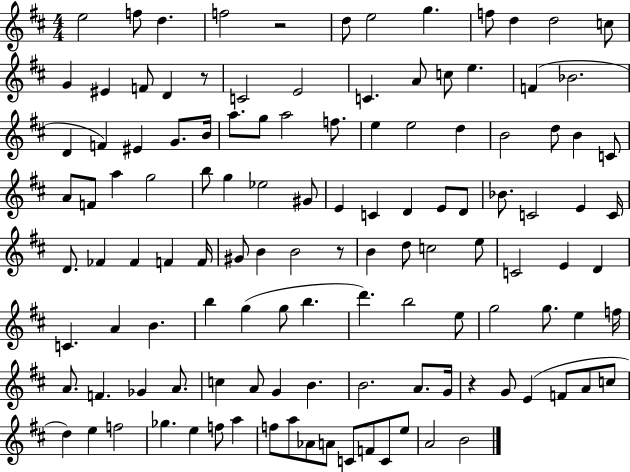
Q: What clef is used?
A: treble